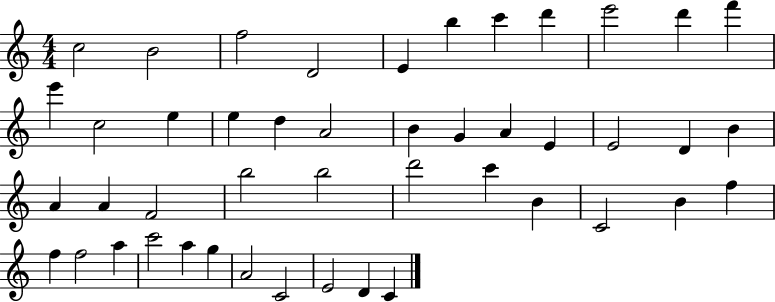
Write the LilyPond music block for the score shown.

{
  \clef treble
  \numericTimeSignature
  \time 4/4
  \key c \major
  c''2 b'2 | f''2 d'2 | e'4 b''4 c'''4 d'''4 | e'''2 d'''4 f'''4 | \break e'''4 c''2 e''4 | e''4 d''4 a'2 | b'4 g'4 a'4 e'4 | e'2 d'4 b'4 | \break a'4 a'4 f'2 | b''2 b''2 | d'''2 c'''4 b'4 | c'2 b'4 f''4 | \break f''4 f''2 a''4 | c'''2 a''4 g''4 | a'2 c'2 | e'2 d'4 c'4 | \break \bar "|."
}